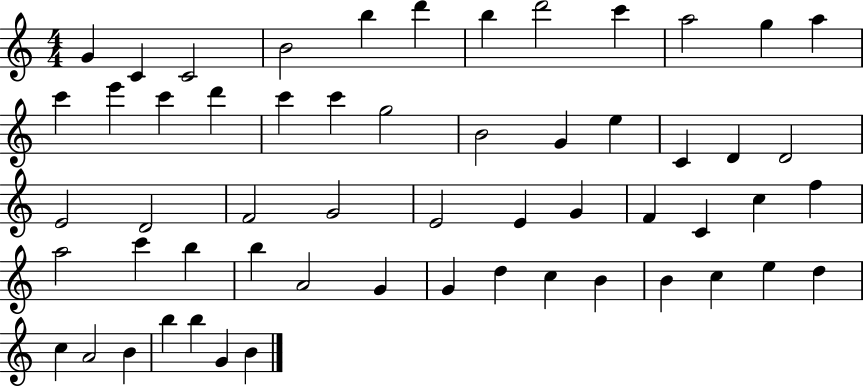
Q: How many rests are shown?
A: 0